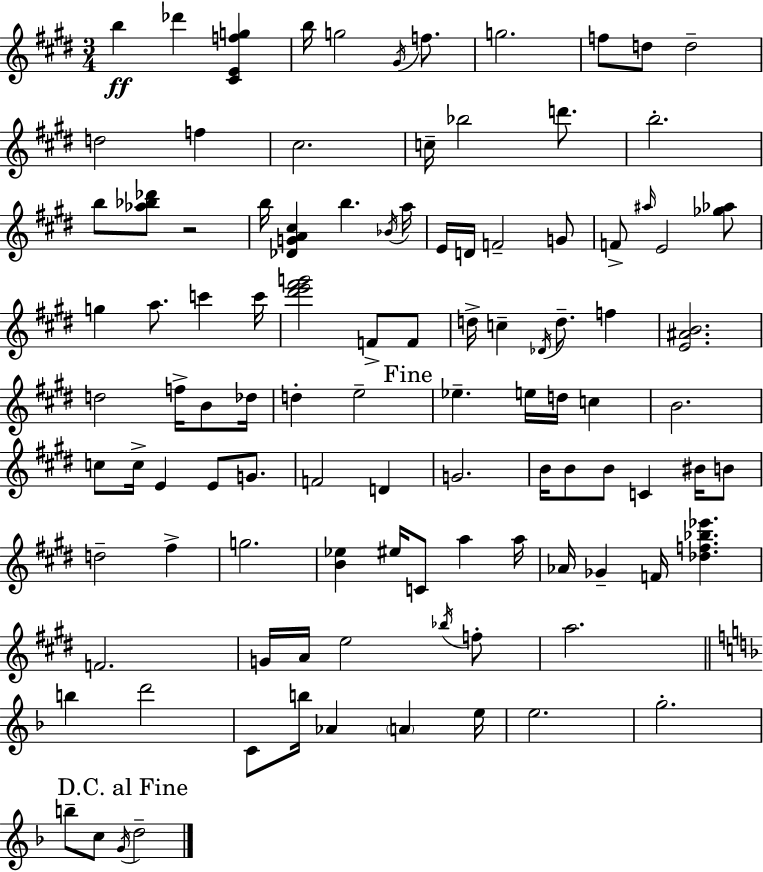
X:1
T:
M:3/4
L:1/8
K:E
!ff!b2 _d'2 [CE=f=g]2 | b/2 =g4 {/^G/2} =f3/2 | =g6 | =f =d !tenuto!=d4 |
=d4 =f2 | c6 | !tenuto!=c/2 _b4 =d'3/2 | .b6 |
b [_a_b_d'] z4 | b/2 [_D=GAc]2 b3 {/_B/2} a/2 | E/2 =D/2 !tenuto!=F4 =G | !accent!=F {^a/2} E4 [_g_a] |
=g2 a3/2 =c'2 =c'/2 | [d'e'f'=g']4 !accent!=F =F | !accent!=d/2 !tenuto!=c2 {/_D/2} !tenuto!=d3/2 =f2 | [E^AB]6 |
=d4 !accent!=f/2 B _d/2 | .=d2 !tenuto!e4 "^Fine"| !tenuto!_e3 =e/2 =d/2 =c2 | B6 |
=c !accent!=c/2 E2 E =G3/2 | =F4 =D2 | =G6 | B/2 B B =C2 ^B/2 =B |
!tenuto!=d4 !accent!f2 | =g6 | [B_e]2 ^e/2 =C a2 a/2 | _A/2 !tenuto!_G2 =F/2 [_d=f_b_e']3 |
=F6 | =G/2 A/2 e4 {/_b/2} .=f | a6 ||
K:F
=b2 d'4 | C =b/2 _A2 =A2 e/2 | e6 | .g6 |
!tenuto!=b c {/G/2} !tenuto!d4 "^D.C. al Fine"|]